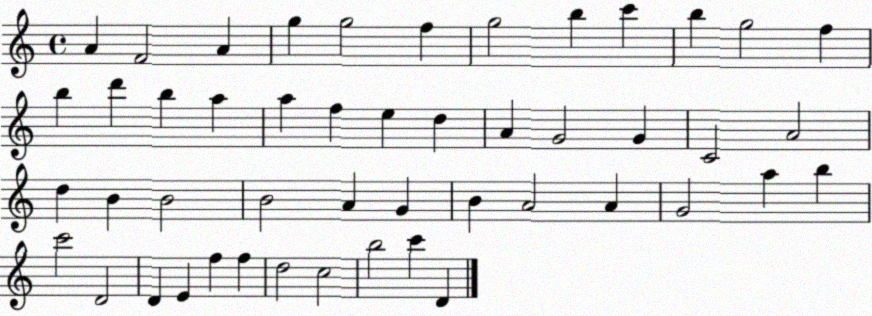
X:1
T:
M:C
L:1/8
K:C
A2 F4 A2 | g2 g4 f2 | g4 b2 c'2 | b2 g4 f2 |
b2 d'2 b2 a2 | a2 f2 e2 d2 | A2 G4 G2 | C4 A4 |
d2 B2 B4 | B4 A2 G2 | B2 A4 A2 | G4 a2 b2 |
c'4 D4 | D2 E2 f2 f2 | d4 c4 | b4 c'2 D2 |]